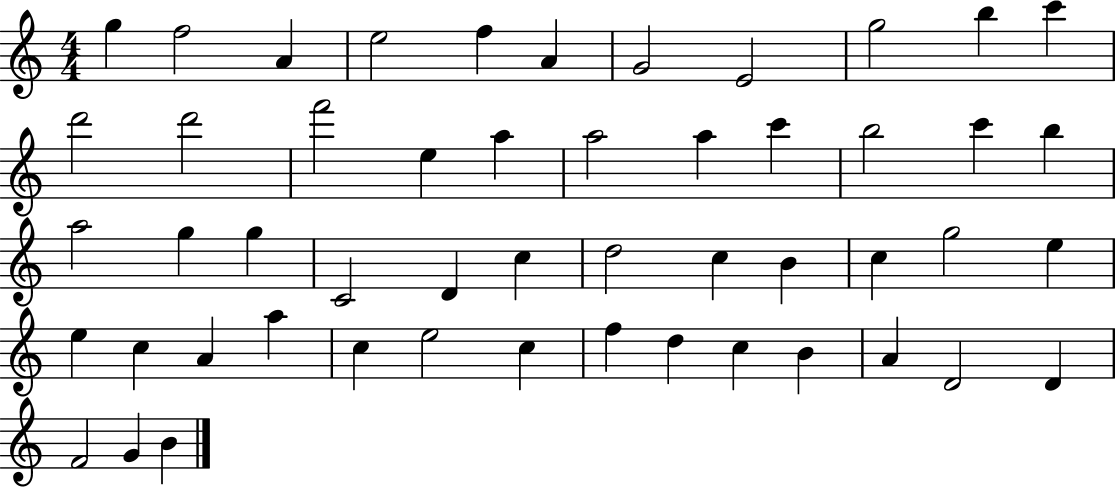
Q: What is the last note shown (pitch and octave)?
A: B4